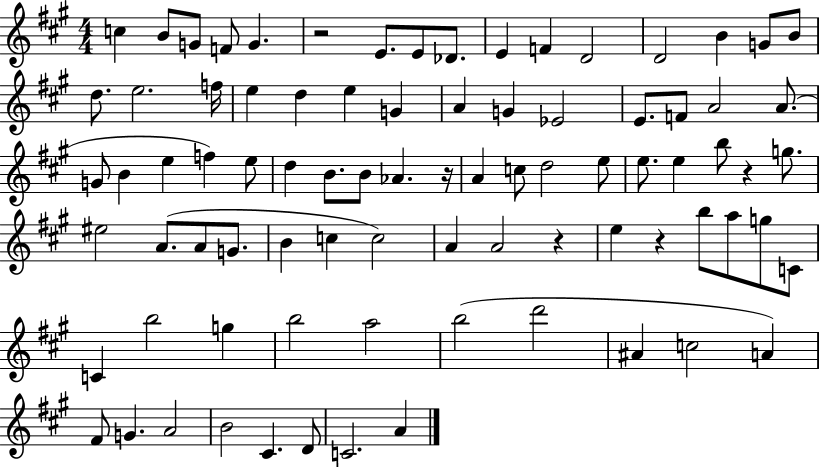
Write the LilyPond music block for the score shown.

{
  \clef treble
  \numericTimeSignature
  \time 4/4
  \key a \major
  c''4 b'8 g'8 f'8 g'4. | r2 e'8. e'8 des'8. | e'4 f'4 d'2 | d'2 b'4 g'8 b'8 | \break d''8. e''2. f''16 | e''4 d''4 e''4 g'4 | a'4 g'4 ees'2 | e'8. f'8 a'2 a'8.( | \break g'8 b'4 e''4 f''4) e''8 | d''4 b'8. b'8 aes'4. r16 | a'4 c''8 d''2 e''8 | e''8. e''4 b''8 r4 g''8. | \break eis''2 a'8.( a'8 g'8. | b'4 c''4 c''2) | a'4 a'2 r4 | e''4 r4 b''8 a''8 g''8 c'8 | \break c'4 b''2 g''4 | b''2 a''2 | b''2( d'''2 | ais'4 c''2 a'4) | \break fis'8 g'4. a'2 | b'2 cis'4. d'8 | c'2. a'4 | \bar "|."
}